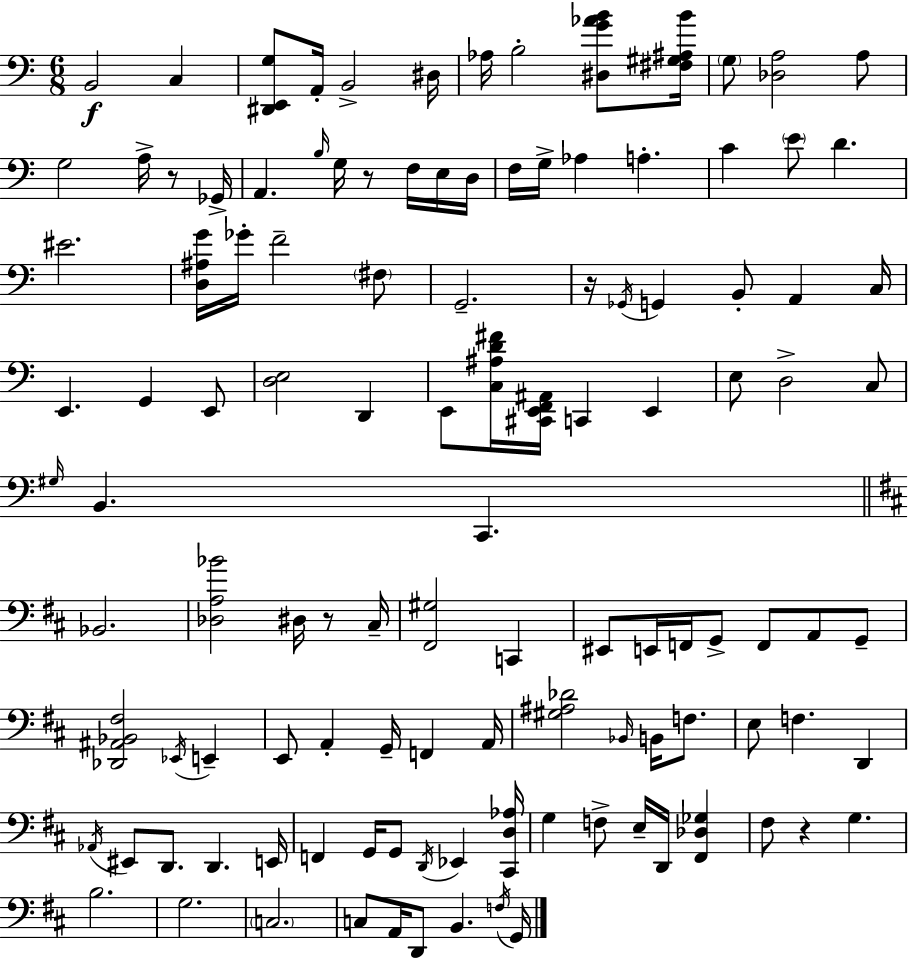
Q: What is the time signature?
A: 6/8